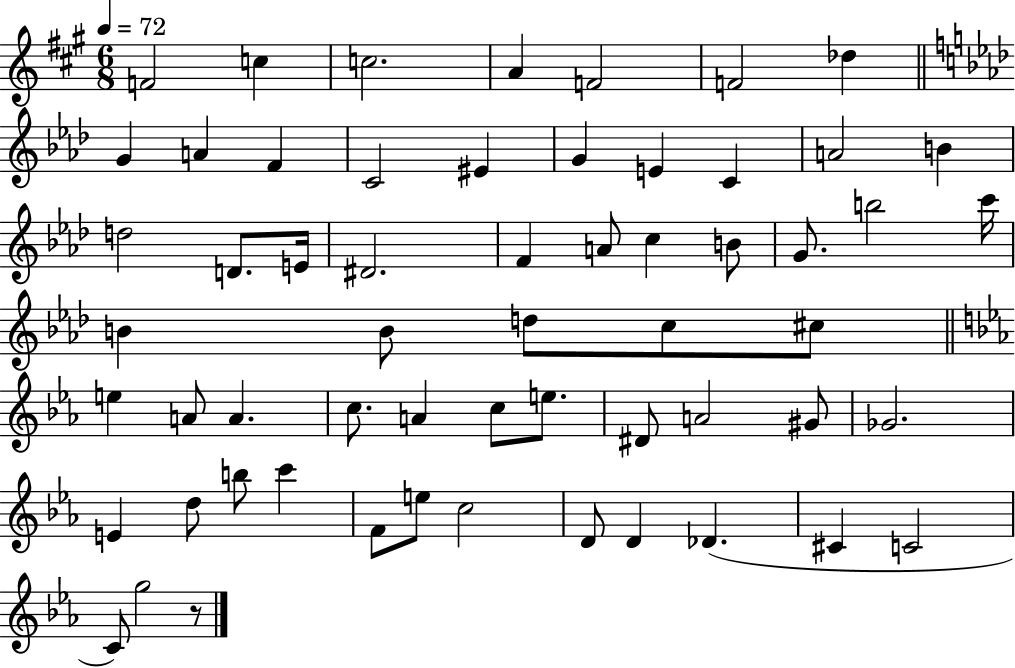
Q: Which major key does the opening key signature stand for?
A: A major